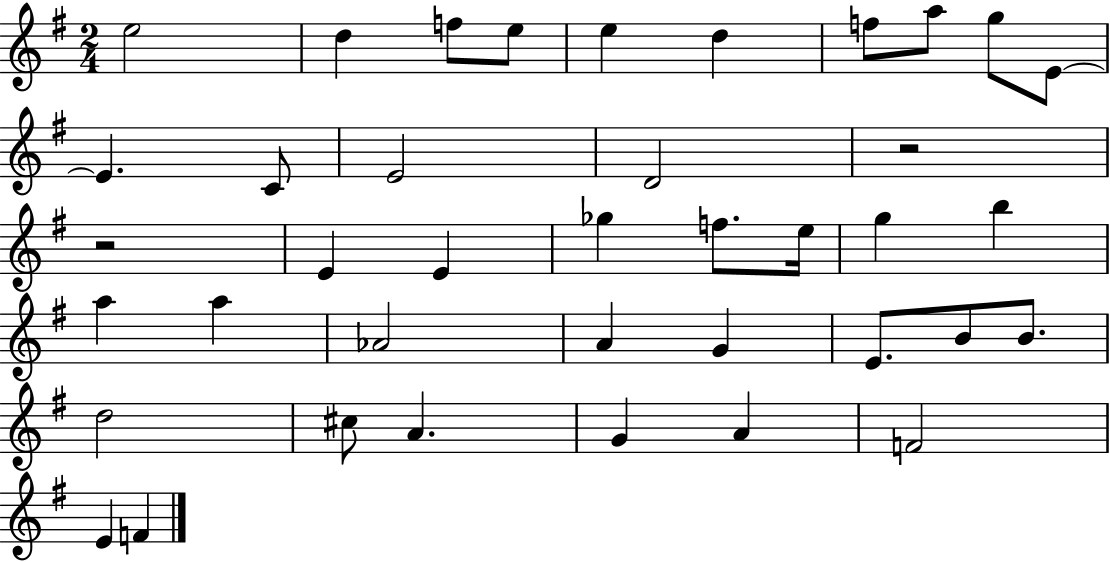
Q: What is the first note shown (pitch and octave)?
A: E5